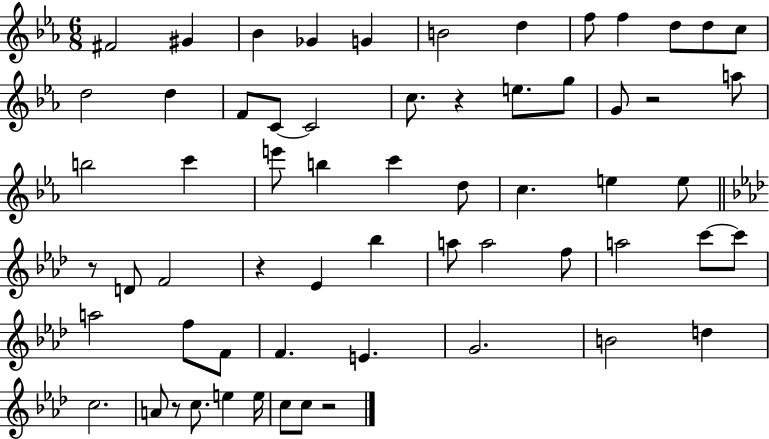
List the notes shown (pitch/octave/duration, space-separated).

F#4/h G#4/q Bb4/q Gb4/q G4/q B4/h D5/q F5/e F5/q D5/e D5/e C5/e D5/h D5/q F4/e C4/e C4/h C5/e. R/q E5/e. G5/e G4/e R/h A5/e B5/h C6/q E6/e B5/q C6/q D5/e C5/q. E5/q E5/e R/e D4/e F4/h R/q Eb4/q Bb5/q A5/e A5/h F5/e A5/h C6/e C6/e A5/h F5/e F4/e F4/q. E4/q. G4/h. B4/h D5/q C5/h. A4/e R/e C5/e. E5/q E5/s C5/e C5/e R/h